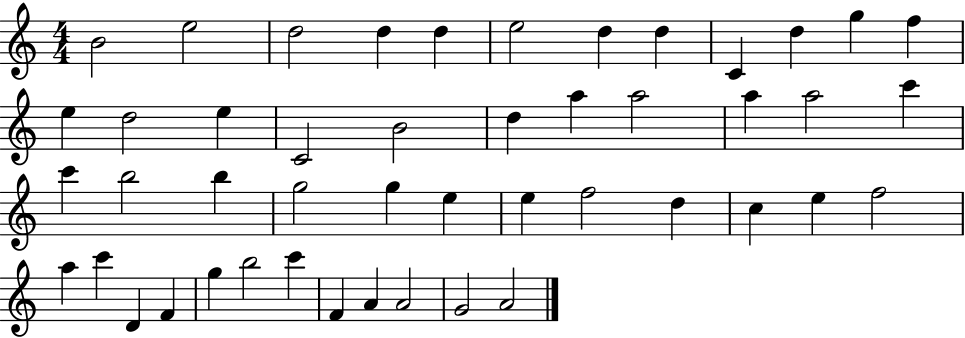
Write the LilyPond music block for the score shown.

{
  \clef treble
  \numericTimeSignature
  \time 4/4
  \key c \major
  b'2 e''2 | d''2 d''4 d''4 | e''2 d''4 d''4 | c'4 d''4 g''4 f''4 | \break e''4 d''2 e''4 | c'2 b'2 | d''4 a''4 a''2 | a''4 a''2 c'''4 | \break c'''4 b''2 b''4 | g''2 g''4 e''4 | e''4 f''2 d''4 | c''4 e''4 f''2 | \break a''4 c'''4 d'4 f'4 | g''4 b''2 c'''4 | f'4 a'4 a'2 | g'2 a'2 | \break \bar "|."
}